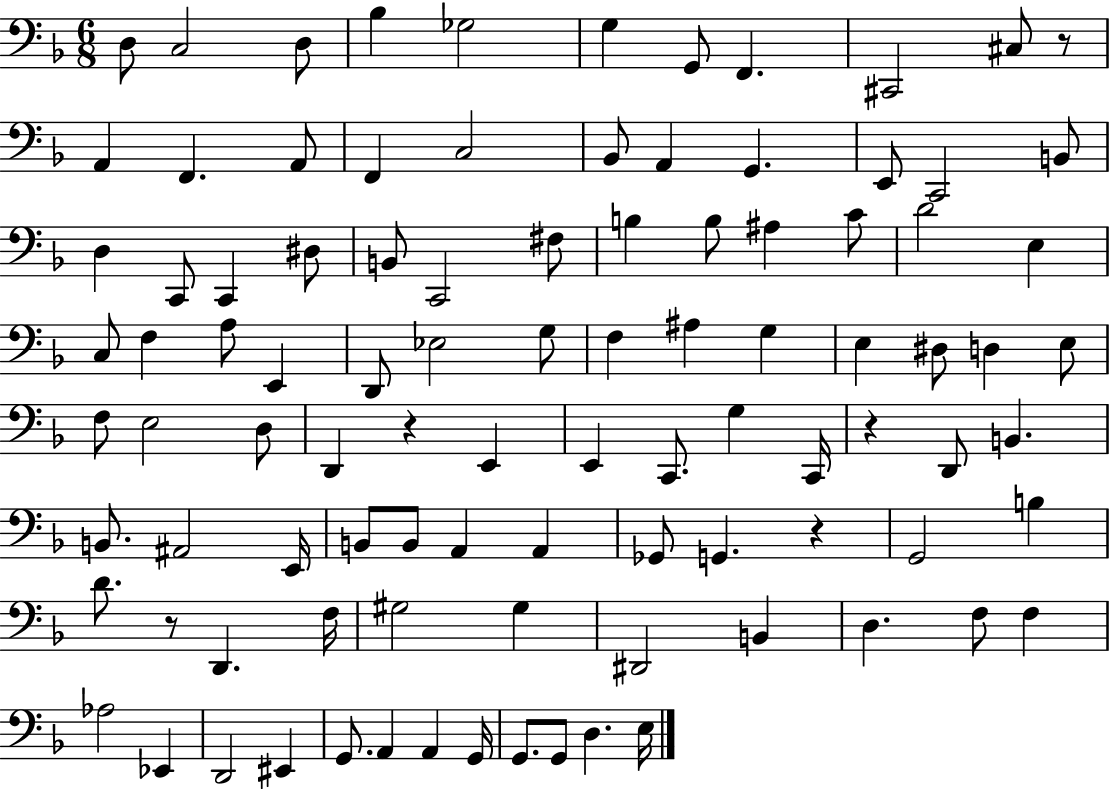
D3/e C3/h D3/e Bb3/q Gb3/h G3/q G2/e F2/q. C#2/h C#3/e R/e A2/q F2/q. A2/e F2/q C3/h Bb2/e A2/q G2/q. E2/e C2/h B2/e D3/q C2/e C2/q D#3/e B2/e C2/h F#3/e B3/q B3/e A#3/q C4/e D4/h E3/q C3/e F3/q A3/e E2/q D2/e Eb3/h G3/e F3/q A#3/q G3/q E3/q D#3/e D3/q E3/e F3/e E3/h D3/e D2/q R/q E2/q E2/q C2/e. G3/q C2/s R/q D2/e B2/q. B2/e. A#2/h E2/s B2/e B2/e A2/q A2/q Gb2/e G2/q. R/q G2/h B3/q D4/e. R/e D2/q. F3/s G#3/h G#3/q D#2/h B2/q D3/q. F3/e F3/q Ab3/h Eb2/q D2/h E#2/q G2/e. A2/q A2/q G2/s G2/e. G2/e D3/q. E3/s